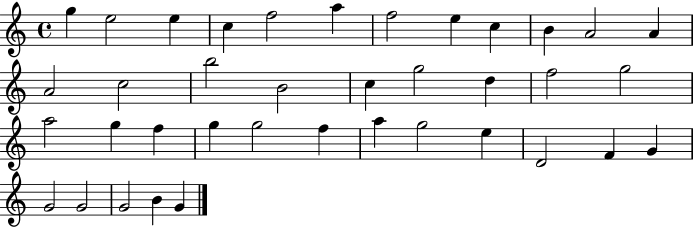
G5/q E5/h E5/q C5/q F5/h A5/q F5/h E5/q C5/q B4/q A4/h A4/q A4/h C5/h B5/h B4/h C5/q G5/h D5/q F5/h G5/h A5/h G5/q F5/q G5/q G5/h F5/q A5/q G5/h E5/q D4/h F4/q G4/q G4/h G4/h G4/h B4/q G4/q